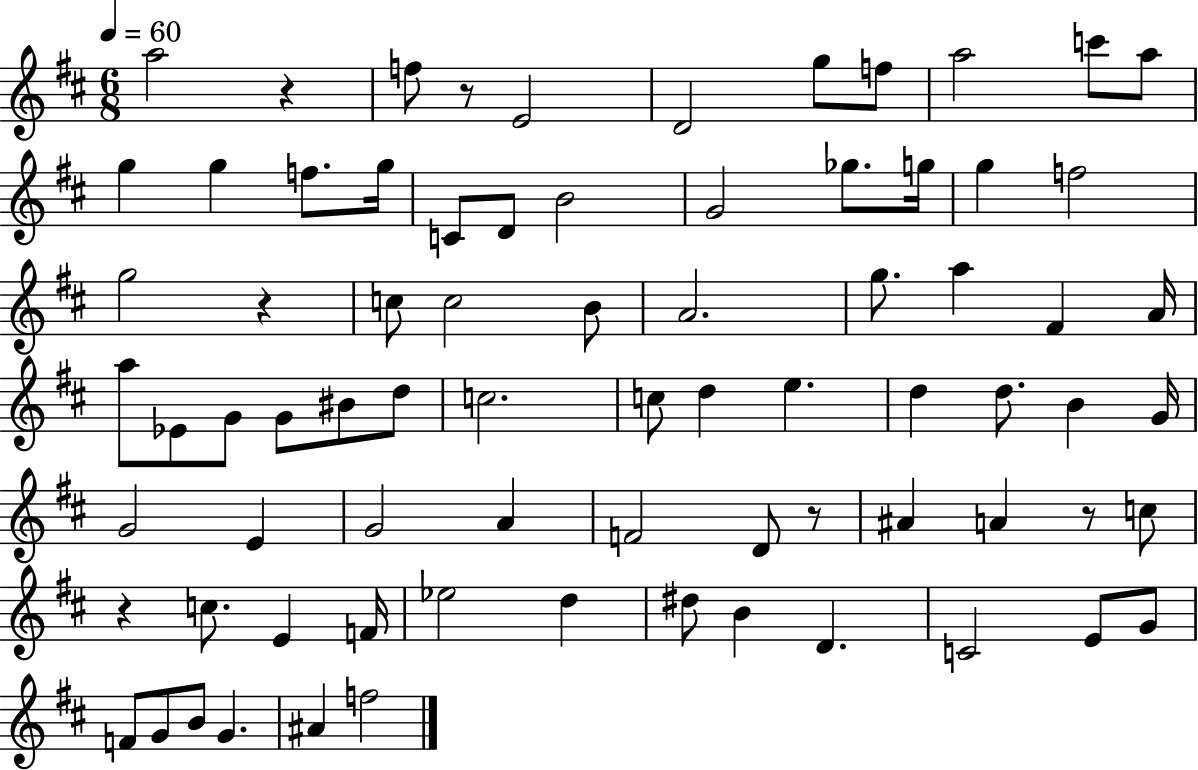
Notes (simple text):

A5/h R/q F5/e R/e E4/h D4/h G5/e F5/e A5/h C6/e A5/e G5/q G5/q F5/e. G5/s C4/e D4/e B4/h G4/h Gb5/e. G5/s G5/q F5/h G5/h R/q C5/e C5/h B4/e A4/h. G5/e. A5/q F#4/q A4/s A5/e Eb4/e G4/e G4/e B#4/e D5/e C5/h. C5/e D5/q E5/q. D5/q D5/e. B4/q G4/s G4/h E4/q G4/h A4/q F4/h D4/e R/e A#4/q A4/q R/e C5/e R/q C5/e. E4/q F4/s Eb5/h D5/q D#5/e B4/q D4/q. C4/h E4/e G4/e F4/e G4/e B4/e G4/q. A#4/q F5/h